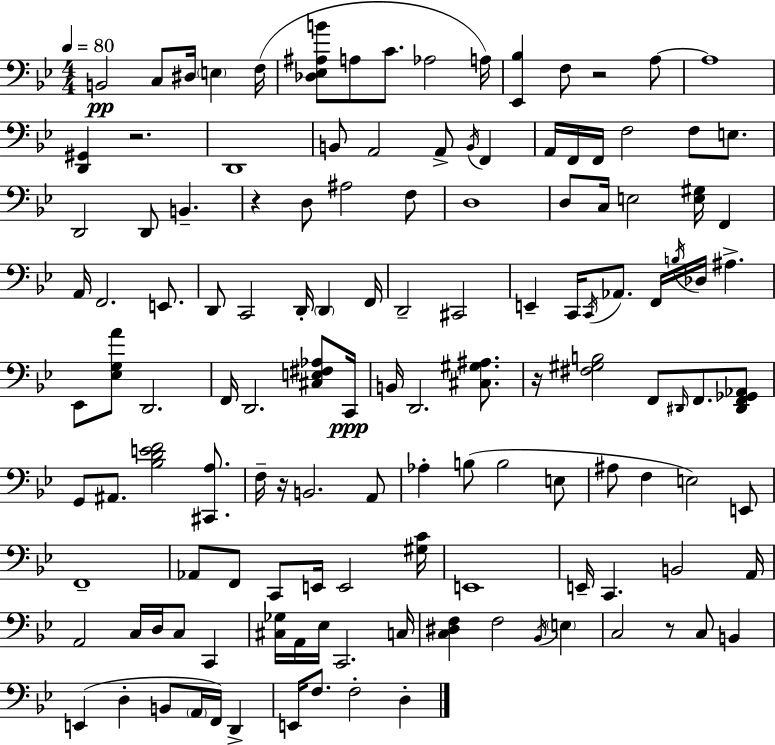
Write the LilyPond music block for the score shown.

{
  \clef bass
  \numericTimeSignature
  \time 4/4
  \key g \minor
  \tempo 4 = 80
  b,2\pp c8 dis16 \parenthesize e4 f16( | <des ees ais b'>8 a8 c'8. aes2 a16) | <ees, bes>4 f8 r2 a8~ | a1 | \break <d, gis,>4 r2. | d,1 | b,8 a,2 a,8-> \acciaccatura { b,16 } f,4 | a,16 f,16 f,16 f2 f8 e8. | \break d,2 d,8 b,4.-- | r4 d8 ais2 f8 | d1 | d8 c16 e2 <e gis>16 f,4 | \break a,16 f,2. e,8. | d,8 c,2 d,16-. \parenthesize d,4 f,16 | d,2-- cis,2 | e,4-- c,16 \acciaccatura { c,16 } aes,8. f,16 \acciaccatura { b16 } des16 ais4.-> | \break ees,8 <ees g a'>8 d,2. | f,16 d,2. <cis e fis aes>8 c,16\ppp | b,16 d,2. <cis gis ais>8. | r16 <fis gis b>2 f,8 \grace { dis,16 } f,8. <dis, f, ges, aes,>8 | \break g,8 ais,8. <bes d' e' f'>2 <cis, a>8. | f16-- r16 b,2. a,8 | aes4-. b8( b2 e8 | ais8 f4 e2) e,8 | \break f,1-- | aes,8 f,8 c,8 e,16 e,2 <gis c'>16 | e,1 | e,16-- c,4. b,2 a,16 | \break a,2 c16 d16 c8 c,4 | <cis ges>16 a,16 ees16 c,2. c16 | <c dis f>4 f2 \acciaccatura { bes,16 } \parenthesize e4 | c2 r8 c8 b,4 | \break e,4( d4-. b,8 \parenthesize a,16 f,16) d,4-> | e,16 f8. f2-. d4-. | \bar "|."
}